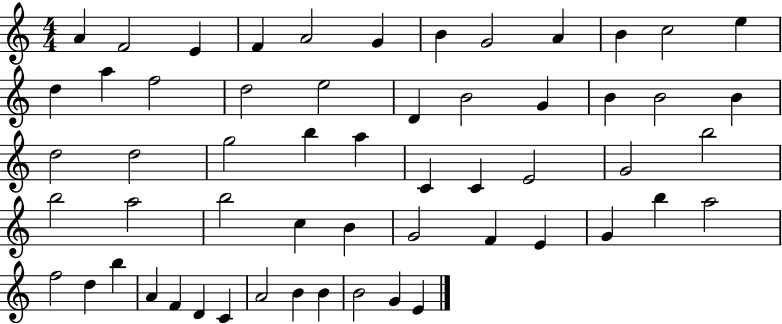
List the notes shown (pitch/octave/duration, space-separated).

A4/q F4/h E4/q F4/q A4/h G4/q B4/q G4/h A4/q B4/q C5/h E5/q D5/q A5/q F5/h D5/h E5/h D4/q B4/h G4/q B4/q B4/h B4/q D5/h D5/h G5/h B5/q A5/q C4/q C4/q E4/h G4/h B5/h B5/h A5/h B5/h C5/q B4/q G4/h F4/q E4/q G4/q B5/q A5/h F5/h D5/q B5/q A4/q F4/q D4/q C4/q A4/h B4/q B4/q B4/h G4/q E4/q